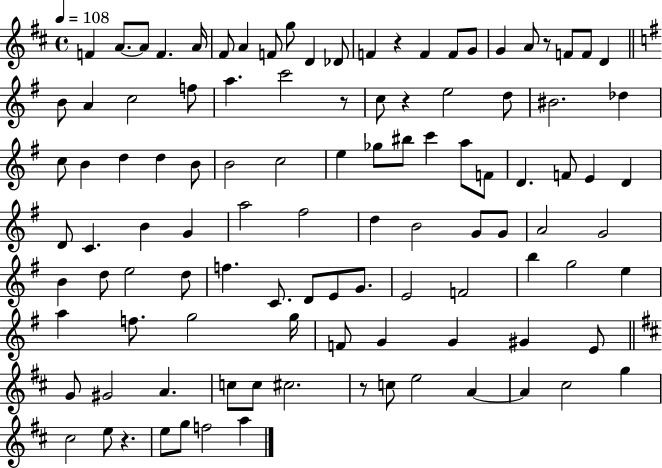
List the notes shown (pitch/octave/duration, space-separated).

F4/q A4/e. A4/e F4/q. A4/s F#4/e A4/q F4/e G5/e D4/q Db4/e F4/q R/q F4/q F4/e G4/e G4/q A4/e R/e F4/e F4/e D4/q B4/e A4/q C5/h F5/e A5/q. C6/h R/e C5/e R/q E5/h D5/e B#4/h. Db5/q C5/e B4/q D5/q D5/q B4/e B4/h C5/h E5/q Gb5/e B#5/e C6/q A5/e F4/e D4/q. F4/e E4/q D4/q D4/e C4/q. B4/q G4/q A5/h F#5/h D5/q B4/h G4/e G4/e A4/h G4/h B4/q D5/e E5/h D5/e F5/q. C4/e. D4/e E4/e G4/e. E4/h F4/h B5/q G5/h E5/q A5/q F5/e. G5/h G5/s F4/e G4/q G4/q G#4/q E4/e G4/e G#4/h A4/q. C5/e C5/e C#5/h. R/e C5/e E5/h A4/q A4/q C#5/h G5/q C#5/h E5/e R/q. E5/e G5/e F5/h A5/q